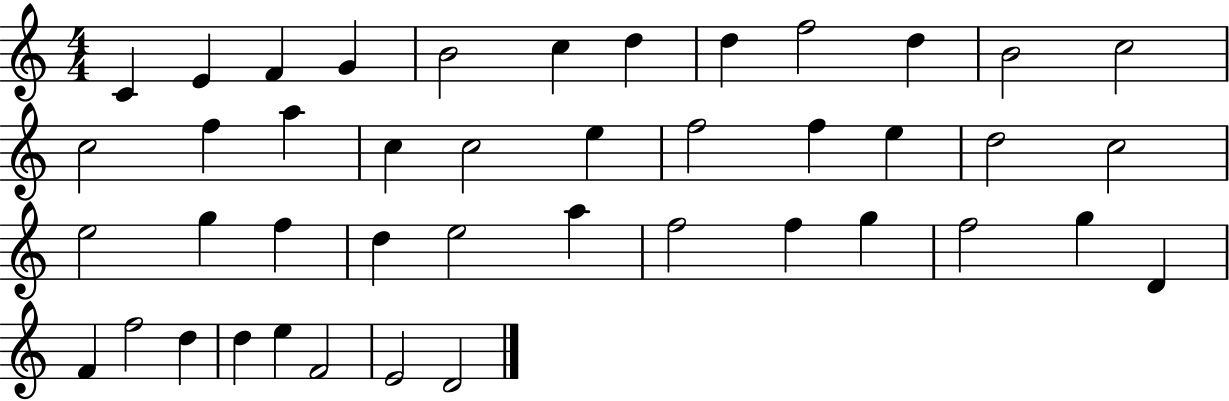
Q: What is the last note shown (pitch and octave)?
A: D4